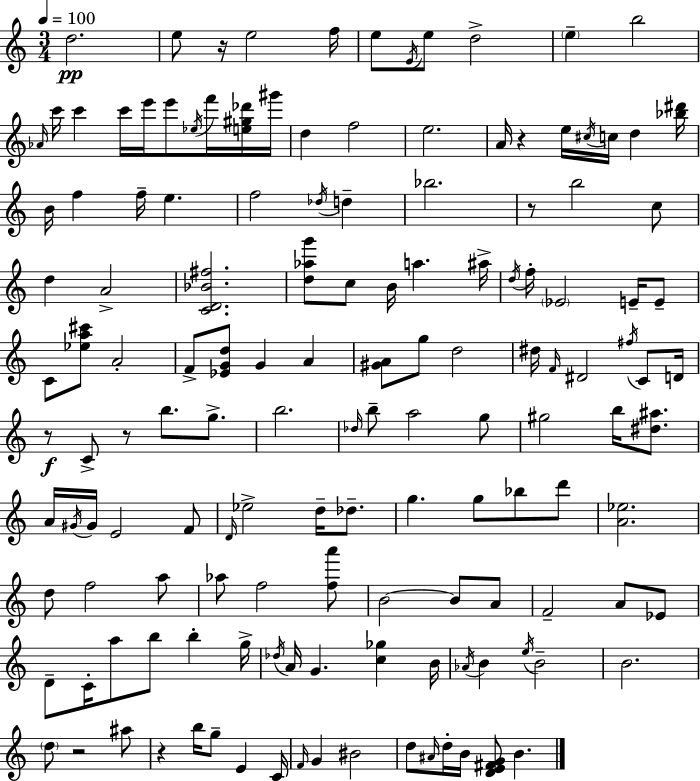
{
  \clef treble
  \numericTimeSignature
  \time 3/4
  \key c \major
  \tempo 4 = 100
  d''2.\pp | e''8 r16 e''2 f''16 | e''8 \acciaccatura { e'16 } e''8 d''2-> | \parenthesize e''4-- b''2 | \break \grace { aes'16 } c'''16 c'''4 c'''16 e'''16 e'''8 \acciaccatura { ees''16 } f'''16 <e'' gis'' des'''>16 gis'''16 | d''4 f''2 | e''2. | a'16 r4 e''16 \acciaccatura { cis''16 } c''16 d''4 <bes'' dis'''>16 | \break b'16 f''4 f''16-- e''4. | f''2 \acciaccatura { des''16 } d''4-- | bes''2. | r8 b''2 c''8 | \break d''4 a'2-> | <c' d' bes' fis''>2. | <d'' aes'' g'''>8 c''8 b'16 a''4. ais''16-> | \acciaccatura { d''16 } f''16-. \parenthesize ees'2 e'16-- e'8-- | \break c'8 <ees'' a'' cis'''>8 a'2-. | f'8-> <ees' g' d''>8 g'4 a'4 | <gis' a'>8 g''8 d''2 | dis''16 \grace { f'16 } dis'2 \acciaccatura { fis''16 } c'8 d'16 | \break r8\f c'8-> r8 b''8. g''8.-> | b''2. | \grace { des''16 } b''8-- a''2 g''8 | gis''2 b''16 <dis'' ais''>8. | \break a'16 \acciaccatura { gis'16 } gis'16 e'2 f'8 | \grace { d'16 } ees''2-> d''16-- des''8.-- | g''4. g''8 bes''8 d'''8 | <a' ees''>2. | \break d''8 f''2 a''8 | aes''8 f''2 <f'' a'''>8 | b'2~ b'8 a'8 | f'2-- a'8 ees'8 | \break d'8-- c'16-. a''8 b''8 b''4-. g''16-> | \acciaccatura { des''16 } a'16 g'4. <c'' ges''>4 b'16 | \acciaccatura { aes'16 } b'4 \acciaccatura { e''16 } b'2-- | b'2. | \break \parenthesize d''8 r2 ais''8 | r4 b''16 g''8-- e'4 c'16 | \grace { f'16 } g'4 bis'2 | d''8 \grace { ais'16 } d''16-. b'16 <d' e' fis' g'>8 b'4. | \break \bar "|."
}